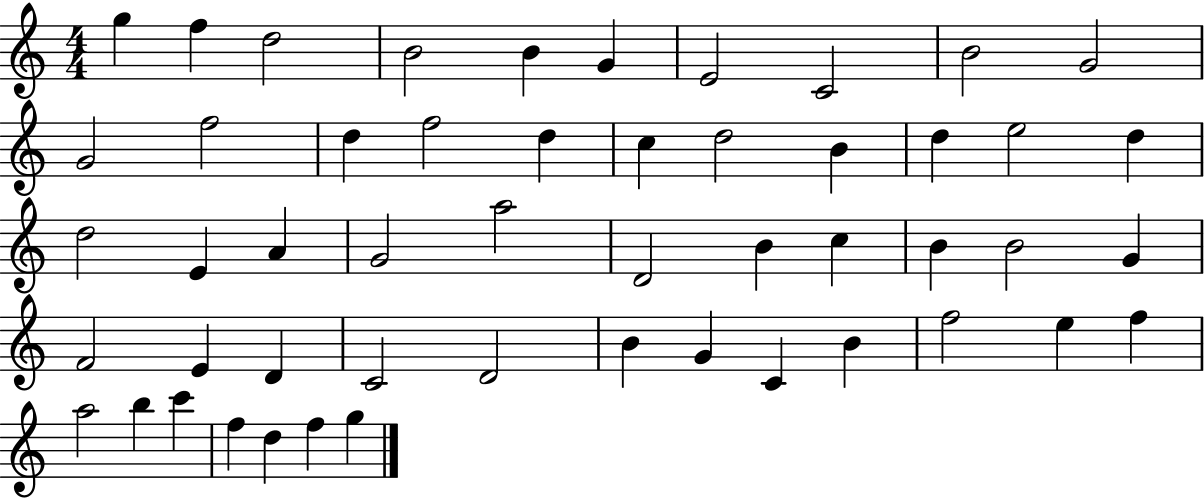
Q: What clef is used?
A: treble